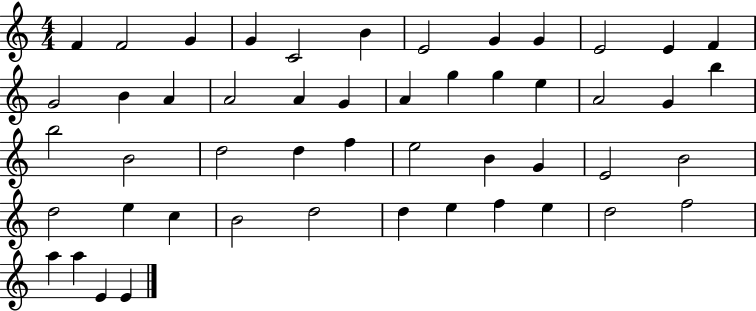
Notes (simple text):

F4/q F4/h G4/q G4/q C4/h B4/q E4/h G4/q G4/q E4/h E4/q F4/q G4/h B4/q A4/q A4/h A4/q G4/q A4/q G5/q G5/q E5/q A4/h G4/q B5/q B5/h B4/h D5/h D5/q F5/q E5/h B4/q G4/q E4/h B4/h D5/h E5/q C5/q B4/h D5/h D5/q E5/q F5/q E5/q D5/h F5/h A5/q A5/q E4/q E4/q